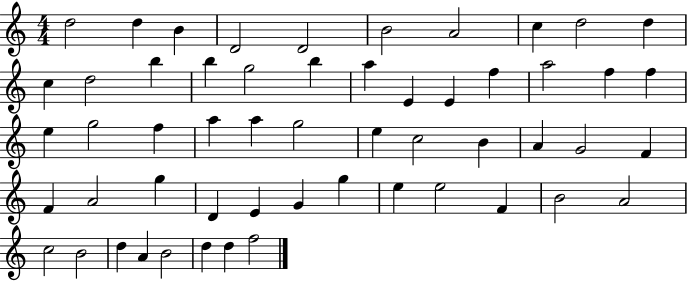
X:1
T:
M:4/4
L:1/8
K:C
d4 d2 B2 | D4 D4 | B4 A4 | c2 d4 d2 |
c2 d4 b2 | b2 g4 b2 | a2 E2 E2 f2 | a4 f2 f2 |
e2 g4 f2 | a2 a2 g4 | e2 c4 B2 | A2 G4 F2 |
F2 A4 g2 | D2 E2 G2 g2 | e2 e4 F2 | B4 A4 |
c4 B4 | d2 A2 B4 | d2 d2 f4 |]